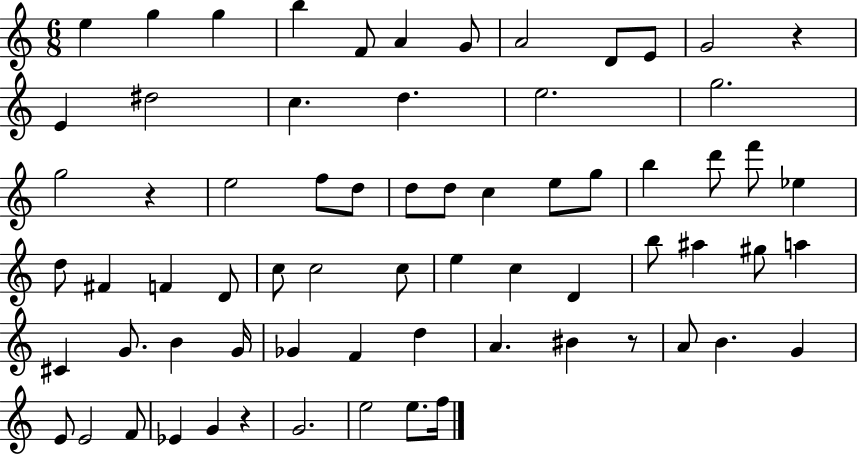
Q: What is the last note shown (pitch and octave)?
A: F5